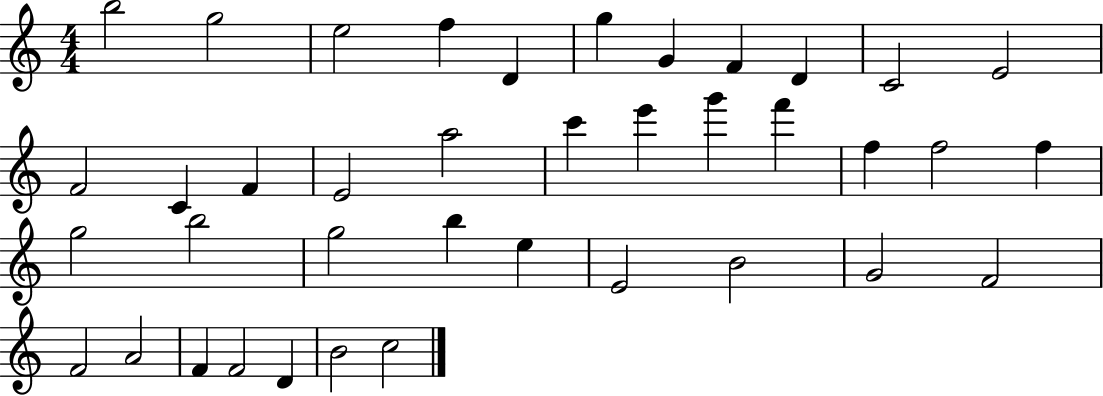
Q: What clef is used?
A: treble